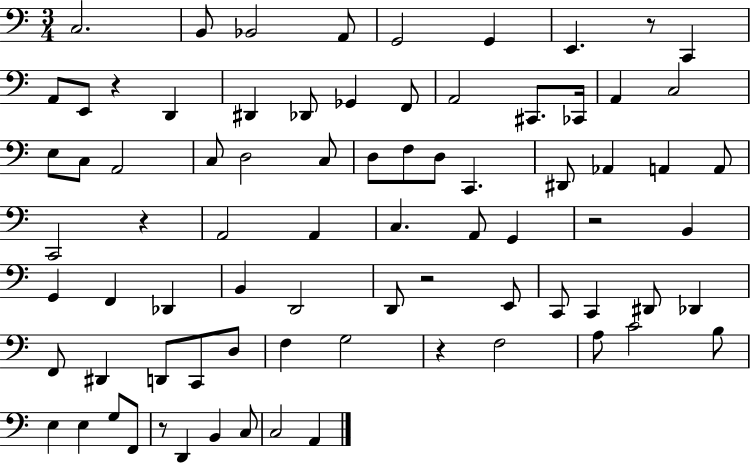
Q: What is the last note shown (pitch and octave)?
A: A2